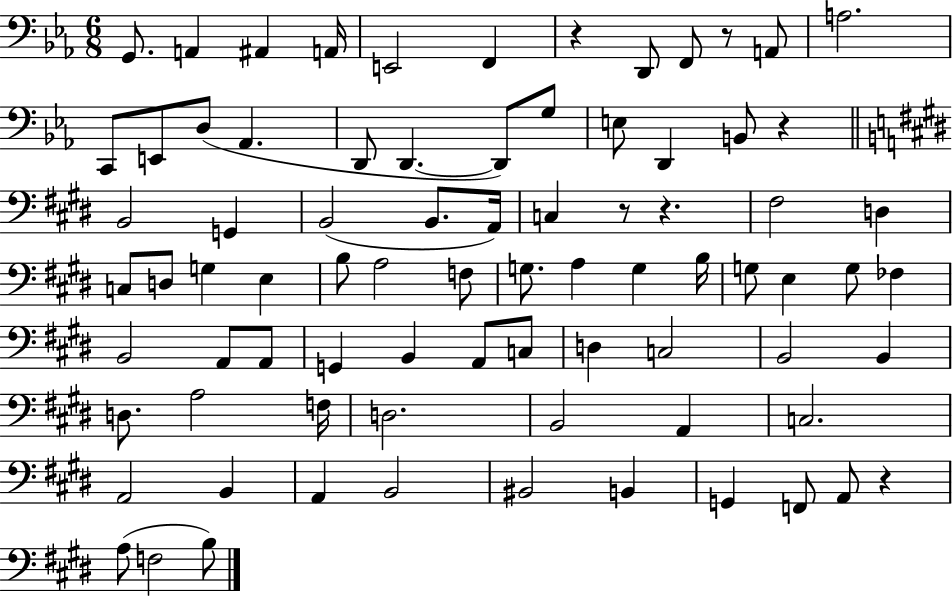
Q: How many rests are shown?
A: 6